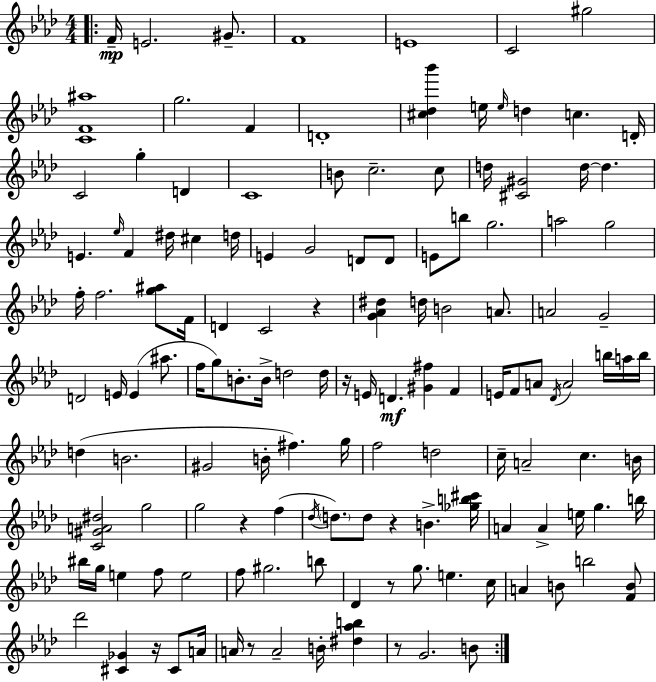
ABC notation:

X:1
T:
M:4/4
L:1/8
K:Fm
|: !mp!!tenuto!F/2 =E6 !tenuto!^G3/2 | F8 | =E8 | C4 ^g4 |
[CF^a]8 | g6 F2 | .=D8 | [^cdb']2 =e/2 {=e/2} =d2 =c3 .=D/2 |
C4 .g2 =D2 | C8 | =B !tenuto!c6 c | =d/2 [^C^G]4 =d/2- =d3 |
=E3 {_e/2} F2 ^d/2 ^c2 =d/2 | =E2 G4 =D =D | =E =b g6 | =a4 g4 |
.f/2 f6 [g^a] F/2 | =D2 C4 z2 | [GA^d]2 =d/2 =B4 =A3/2 | =A4 !tenuto!G4 |
=D4 =E/2 (=E2 ^a3/2 | f/2 g) .=B3/2 !accent!=B/2 =d4 =d/2 | z/2 =E/2 !mf!=D3 [^G^f]2 =F2 | =E/2 F =A {/D/2} =A4 =b/2 =a/2 =b/2 |
(=d2 =B6 | ^G4 .=B/2 ^f3) =g/2 | f4 =d4 | !tenuto!c/2 !tenuto!=A4 c3 =B/2 |
[C^G=A^d]4 =g4 | g4 z2 (f2 | {/d/2} =d3/2) =d z2 !accent!=B3 [_g=b^c']/2 | =A2 !accent!=A2 =e/2 g3 =b/2 |
^b/2 g/2 =e2 f =e4 | f ^g6 =b | D2 z g3/2 =e3 c/2 | =A2 =B =b4 [F=B] |
d'4 [^C_G]2 z/2 ^C =A/2 | =A/2 z !tenuto!=A4 .=B/2 [^d_a=b]2 | z G6 =B :|